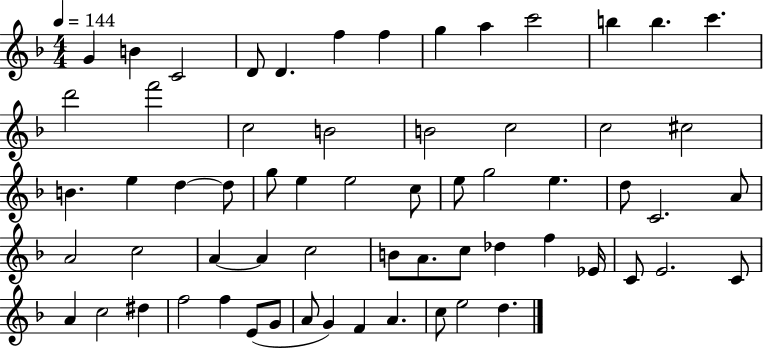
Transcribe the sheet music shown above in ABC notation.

X:1
T:
M:4/4
L:1/8
Q:1/4=144
K:F
G2 =B2 C4 | D D3 f2 f2 | g2 a2 c'4 | =b2 =b3 c'3 |
d'4 f'4 | c4 =B4 | =B4 c4 | c4 ^c4 |
=B3 e2 d2- d | g e2 e4 c | e g4 e3 | d C6 A |
A4 c4 | A2- A2 c4 | =B A3/2 c _d2 f2 _E/2 | C E6 C |
A2 c4 ^d2 | f4 f2 (E G | A G2) F2 A3 | c e4 d3 |]